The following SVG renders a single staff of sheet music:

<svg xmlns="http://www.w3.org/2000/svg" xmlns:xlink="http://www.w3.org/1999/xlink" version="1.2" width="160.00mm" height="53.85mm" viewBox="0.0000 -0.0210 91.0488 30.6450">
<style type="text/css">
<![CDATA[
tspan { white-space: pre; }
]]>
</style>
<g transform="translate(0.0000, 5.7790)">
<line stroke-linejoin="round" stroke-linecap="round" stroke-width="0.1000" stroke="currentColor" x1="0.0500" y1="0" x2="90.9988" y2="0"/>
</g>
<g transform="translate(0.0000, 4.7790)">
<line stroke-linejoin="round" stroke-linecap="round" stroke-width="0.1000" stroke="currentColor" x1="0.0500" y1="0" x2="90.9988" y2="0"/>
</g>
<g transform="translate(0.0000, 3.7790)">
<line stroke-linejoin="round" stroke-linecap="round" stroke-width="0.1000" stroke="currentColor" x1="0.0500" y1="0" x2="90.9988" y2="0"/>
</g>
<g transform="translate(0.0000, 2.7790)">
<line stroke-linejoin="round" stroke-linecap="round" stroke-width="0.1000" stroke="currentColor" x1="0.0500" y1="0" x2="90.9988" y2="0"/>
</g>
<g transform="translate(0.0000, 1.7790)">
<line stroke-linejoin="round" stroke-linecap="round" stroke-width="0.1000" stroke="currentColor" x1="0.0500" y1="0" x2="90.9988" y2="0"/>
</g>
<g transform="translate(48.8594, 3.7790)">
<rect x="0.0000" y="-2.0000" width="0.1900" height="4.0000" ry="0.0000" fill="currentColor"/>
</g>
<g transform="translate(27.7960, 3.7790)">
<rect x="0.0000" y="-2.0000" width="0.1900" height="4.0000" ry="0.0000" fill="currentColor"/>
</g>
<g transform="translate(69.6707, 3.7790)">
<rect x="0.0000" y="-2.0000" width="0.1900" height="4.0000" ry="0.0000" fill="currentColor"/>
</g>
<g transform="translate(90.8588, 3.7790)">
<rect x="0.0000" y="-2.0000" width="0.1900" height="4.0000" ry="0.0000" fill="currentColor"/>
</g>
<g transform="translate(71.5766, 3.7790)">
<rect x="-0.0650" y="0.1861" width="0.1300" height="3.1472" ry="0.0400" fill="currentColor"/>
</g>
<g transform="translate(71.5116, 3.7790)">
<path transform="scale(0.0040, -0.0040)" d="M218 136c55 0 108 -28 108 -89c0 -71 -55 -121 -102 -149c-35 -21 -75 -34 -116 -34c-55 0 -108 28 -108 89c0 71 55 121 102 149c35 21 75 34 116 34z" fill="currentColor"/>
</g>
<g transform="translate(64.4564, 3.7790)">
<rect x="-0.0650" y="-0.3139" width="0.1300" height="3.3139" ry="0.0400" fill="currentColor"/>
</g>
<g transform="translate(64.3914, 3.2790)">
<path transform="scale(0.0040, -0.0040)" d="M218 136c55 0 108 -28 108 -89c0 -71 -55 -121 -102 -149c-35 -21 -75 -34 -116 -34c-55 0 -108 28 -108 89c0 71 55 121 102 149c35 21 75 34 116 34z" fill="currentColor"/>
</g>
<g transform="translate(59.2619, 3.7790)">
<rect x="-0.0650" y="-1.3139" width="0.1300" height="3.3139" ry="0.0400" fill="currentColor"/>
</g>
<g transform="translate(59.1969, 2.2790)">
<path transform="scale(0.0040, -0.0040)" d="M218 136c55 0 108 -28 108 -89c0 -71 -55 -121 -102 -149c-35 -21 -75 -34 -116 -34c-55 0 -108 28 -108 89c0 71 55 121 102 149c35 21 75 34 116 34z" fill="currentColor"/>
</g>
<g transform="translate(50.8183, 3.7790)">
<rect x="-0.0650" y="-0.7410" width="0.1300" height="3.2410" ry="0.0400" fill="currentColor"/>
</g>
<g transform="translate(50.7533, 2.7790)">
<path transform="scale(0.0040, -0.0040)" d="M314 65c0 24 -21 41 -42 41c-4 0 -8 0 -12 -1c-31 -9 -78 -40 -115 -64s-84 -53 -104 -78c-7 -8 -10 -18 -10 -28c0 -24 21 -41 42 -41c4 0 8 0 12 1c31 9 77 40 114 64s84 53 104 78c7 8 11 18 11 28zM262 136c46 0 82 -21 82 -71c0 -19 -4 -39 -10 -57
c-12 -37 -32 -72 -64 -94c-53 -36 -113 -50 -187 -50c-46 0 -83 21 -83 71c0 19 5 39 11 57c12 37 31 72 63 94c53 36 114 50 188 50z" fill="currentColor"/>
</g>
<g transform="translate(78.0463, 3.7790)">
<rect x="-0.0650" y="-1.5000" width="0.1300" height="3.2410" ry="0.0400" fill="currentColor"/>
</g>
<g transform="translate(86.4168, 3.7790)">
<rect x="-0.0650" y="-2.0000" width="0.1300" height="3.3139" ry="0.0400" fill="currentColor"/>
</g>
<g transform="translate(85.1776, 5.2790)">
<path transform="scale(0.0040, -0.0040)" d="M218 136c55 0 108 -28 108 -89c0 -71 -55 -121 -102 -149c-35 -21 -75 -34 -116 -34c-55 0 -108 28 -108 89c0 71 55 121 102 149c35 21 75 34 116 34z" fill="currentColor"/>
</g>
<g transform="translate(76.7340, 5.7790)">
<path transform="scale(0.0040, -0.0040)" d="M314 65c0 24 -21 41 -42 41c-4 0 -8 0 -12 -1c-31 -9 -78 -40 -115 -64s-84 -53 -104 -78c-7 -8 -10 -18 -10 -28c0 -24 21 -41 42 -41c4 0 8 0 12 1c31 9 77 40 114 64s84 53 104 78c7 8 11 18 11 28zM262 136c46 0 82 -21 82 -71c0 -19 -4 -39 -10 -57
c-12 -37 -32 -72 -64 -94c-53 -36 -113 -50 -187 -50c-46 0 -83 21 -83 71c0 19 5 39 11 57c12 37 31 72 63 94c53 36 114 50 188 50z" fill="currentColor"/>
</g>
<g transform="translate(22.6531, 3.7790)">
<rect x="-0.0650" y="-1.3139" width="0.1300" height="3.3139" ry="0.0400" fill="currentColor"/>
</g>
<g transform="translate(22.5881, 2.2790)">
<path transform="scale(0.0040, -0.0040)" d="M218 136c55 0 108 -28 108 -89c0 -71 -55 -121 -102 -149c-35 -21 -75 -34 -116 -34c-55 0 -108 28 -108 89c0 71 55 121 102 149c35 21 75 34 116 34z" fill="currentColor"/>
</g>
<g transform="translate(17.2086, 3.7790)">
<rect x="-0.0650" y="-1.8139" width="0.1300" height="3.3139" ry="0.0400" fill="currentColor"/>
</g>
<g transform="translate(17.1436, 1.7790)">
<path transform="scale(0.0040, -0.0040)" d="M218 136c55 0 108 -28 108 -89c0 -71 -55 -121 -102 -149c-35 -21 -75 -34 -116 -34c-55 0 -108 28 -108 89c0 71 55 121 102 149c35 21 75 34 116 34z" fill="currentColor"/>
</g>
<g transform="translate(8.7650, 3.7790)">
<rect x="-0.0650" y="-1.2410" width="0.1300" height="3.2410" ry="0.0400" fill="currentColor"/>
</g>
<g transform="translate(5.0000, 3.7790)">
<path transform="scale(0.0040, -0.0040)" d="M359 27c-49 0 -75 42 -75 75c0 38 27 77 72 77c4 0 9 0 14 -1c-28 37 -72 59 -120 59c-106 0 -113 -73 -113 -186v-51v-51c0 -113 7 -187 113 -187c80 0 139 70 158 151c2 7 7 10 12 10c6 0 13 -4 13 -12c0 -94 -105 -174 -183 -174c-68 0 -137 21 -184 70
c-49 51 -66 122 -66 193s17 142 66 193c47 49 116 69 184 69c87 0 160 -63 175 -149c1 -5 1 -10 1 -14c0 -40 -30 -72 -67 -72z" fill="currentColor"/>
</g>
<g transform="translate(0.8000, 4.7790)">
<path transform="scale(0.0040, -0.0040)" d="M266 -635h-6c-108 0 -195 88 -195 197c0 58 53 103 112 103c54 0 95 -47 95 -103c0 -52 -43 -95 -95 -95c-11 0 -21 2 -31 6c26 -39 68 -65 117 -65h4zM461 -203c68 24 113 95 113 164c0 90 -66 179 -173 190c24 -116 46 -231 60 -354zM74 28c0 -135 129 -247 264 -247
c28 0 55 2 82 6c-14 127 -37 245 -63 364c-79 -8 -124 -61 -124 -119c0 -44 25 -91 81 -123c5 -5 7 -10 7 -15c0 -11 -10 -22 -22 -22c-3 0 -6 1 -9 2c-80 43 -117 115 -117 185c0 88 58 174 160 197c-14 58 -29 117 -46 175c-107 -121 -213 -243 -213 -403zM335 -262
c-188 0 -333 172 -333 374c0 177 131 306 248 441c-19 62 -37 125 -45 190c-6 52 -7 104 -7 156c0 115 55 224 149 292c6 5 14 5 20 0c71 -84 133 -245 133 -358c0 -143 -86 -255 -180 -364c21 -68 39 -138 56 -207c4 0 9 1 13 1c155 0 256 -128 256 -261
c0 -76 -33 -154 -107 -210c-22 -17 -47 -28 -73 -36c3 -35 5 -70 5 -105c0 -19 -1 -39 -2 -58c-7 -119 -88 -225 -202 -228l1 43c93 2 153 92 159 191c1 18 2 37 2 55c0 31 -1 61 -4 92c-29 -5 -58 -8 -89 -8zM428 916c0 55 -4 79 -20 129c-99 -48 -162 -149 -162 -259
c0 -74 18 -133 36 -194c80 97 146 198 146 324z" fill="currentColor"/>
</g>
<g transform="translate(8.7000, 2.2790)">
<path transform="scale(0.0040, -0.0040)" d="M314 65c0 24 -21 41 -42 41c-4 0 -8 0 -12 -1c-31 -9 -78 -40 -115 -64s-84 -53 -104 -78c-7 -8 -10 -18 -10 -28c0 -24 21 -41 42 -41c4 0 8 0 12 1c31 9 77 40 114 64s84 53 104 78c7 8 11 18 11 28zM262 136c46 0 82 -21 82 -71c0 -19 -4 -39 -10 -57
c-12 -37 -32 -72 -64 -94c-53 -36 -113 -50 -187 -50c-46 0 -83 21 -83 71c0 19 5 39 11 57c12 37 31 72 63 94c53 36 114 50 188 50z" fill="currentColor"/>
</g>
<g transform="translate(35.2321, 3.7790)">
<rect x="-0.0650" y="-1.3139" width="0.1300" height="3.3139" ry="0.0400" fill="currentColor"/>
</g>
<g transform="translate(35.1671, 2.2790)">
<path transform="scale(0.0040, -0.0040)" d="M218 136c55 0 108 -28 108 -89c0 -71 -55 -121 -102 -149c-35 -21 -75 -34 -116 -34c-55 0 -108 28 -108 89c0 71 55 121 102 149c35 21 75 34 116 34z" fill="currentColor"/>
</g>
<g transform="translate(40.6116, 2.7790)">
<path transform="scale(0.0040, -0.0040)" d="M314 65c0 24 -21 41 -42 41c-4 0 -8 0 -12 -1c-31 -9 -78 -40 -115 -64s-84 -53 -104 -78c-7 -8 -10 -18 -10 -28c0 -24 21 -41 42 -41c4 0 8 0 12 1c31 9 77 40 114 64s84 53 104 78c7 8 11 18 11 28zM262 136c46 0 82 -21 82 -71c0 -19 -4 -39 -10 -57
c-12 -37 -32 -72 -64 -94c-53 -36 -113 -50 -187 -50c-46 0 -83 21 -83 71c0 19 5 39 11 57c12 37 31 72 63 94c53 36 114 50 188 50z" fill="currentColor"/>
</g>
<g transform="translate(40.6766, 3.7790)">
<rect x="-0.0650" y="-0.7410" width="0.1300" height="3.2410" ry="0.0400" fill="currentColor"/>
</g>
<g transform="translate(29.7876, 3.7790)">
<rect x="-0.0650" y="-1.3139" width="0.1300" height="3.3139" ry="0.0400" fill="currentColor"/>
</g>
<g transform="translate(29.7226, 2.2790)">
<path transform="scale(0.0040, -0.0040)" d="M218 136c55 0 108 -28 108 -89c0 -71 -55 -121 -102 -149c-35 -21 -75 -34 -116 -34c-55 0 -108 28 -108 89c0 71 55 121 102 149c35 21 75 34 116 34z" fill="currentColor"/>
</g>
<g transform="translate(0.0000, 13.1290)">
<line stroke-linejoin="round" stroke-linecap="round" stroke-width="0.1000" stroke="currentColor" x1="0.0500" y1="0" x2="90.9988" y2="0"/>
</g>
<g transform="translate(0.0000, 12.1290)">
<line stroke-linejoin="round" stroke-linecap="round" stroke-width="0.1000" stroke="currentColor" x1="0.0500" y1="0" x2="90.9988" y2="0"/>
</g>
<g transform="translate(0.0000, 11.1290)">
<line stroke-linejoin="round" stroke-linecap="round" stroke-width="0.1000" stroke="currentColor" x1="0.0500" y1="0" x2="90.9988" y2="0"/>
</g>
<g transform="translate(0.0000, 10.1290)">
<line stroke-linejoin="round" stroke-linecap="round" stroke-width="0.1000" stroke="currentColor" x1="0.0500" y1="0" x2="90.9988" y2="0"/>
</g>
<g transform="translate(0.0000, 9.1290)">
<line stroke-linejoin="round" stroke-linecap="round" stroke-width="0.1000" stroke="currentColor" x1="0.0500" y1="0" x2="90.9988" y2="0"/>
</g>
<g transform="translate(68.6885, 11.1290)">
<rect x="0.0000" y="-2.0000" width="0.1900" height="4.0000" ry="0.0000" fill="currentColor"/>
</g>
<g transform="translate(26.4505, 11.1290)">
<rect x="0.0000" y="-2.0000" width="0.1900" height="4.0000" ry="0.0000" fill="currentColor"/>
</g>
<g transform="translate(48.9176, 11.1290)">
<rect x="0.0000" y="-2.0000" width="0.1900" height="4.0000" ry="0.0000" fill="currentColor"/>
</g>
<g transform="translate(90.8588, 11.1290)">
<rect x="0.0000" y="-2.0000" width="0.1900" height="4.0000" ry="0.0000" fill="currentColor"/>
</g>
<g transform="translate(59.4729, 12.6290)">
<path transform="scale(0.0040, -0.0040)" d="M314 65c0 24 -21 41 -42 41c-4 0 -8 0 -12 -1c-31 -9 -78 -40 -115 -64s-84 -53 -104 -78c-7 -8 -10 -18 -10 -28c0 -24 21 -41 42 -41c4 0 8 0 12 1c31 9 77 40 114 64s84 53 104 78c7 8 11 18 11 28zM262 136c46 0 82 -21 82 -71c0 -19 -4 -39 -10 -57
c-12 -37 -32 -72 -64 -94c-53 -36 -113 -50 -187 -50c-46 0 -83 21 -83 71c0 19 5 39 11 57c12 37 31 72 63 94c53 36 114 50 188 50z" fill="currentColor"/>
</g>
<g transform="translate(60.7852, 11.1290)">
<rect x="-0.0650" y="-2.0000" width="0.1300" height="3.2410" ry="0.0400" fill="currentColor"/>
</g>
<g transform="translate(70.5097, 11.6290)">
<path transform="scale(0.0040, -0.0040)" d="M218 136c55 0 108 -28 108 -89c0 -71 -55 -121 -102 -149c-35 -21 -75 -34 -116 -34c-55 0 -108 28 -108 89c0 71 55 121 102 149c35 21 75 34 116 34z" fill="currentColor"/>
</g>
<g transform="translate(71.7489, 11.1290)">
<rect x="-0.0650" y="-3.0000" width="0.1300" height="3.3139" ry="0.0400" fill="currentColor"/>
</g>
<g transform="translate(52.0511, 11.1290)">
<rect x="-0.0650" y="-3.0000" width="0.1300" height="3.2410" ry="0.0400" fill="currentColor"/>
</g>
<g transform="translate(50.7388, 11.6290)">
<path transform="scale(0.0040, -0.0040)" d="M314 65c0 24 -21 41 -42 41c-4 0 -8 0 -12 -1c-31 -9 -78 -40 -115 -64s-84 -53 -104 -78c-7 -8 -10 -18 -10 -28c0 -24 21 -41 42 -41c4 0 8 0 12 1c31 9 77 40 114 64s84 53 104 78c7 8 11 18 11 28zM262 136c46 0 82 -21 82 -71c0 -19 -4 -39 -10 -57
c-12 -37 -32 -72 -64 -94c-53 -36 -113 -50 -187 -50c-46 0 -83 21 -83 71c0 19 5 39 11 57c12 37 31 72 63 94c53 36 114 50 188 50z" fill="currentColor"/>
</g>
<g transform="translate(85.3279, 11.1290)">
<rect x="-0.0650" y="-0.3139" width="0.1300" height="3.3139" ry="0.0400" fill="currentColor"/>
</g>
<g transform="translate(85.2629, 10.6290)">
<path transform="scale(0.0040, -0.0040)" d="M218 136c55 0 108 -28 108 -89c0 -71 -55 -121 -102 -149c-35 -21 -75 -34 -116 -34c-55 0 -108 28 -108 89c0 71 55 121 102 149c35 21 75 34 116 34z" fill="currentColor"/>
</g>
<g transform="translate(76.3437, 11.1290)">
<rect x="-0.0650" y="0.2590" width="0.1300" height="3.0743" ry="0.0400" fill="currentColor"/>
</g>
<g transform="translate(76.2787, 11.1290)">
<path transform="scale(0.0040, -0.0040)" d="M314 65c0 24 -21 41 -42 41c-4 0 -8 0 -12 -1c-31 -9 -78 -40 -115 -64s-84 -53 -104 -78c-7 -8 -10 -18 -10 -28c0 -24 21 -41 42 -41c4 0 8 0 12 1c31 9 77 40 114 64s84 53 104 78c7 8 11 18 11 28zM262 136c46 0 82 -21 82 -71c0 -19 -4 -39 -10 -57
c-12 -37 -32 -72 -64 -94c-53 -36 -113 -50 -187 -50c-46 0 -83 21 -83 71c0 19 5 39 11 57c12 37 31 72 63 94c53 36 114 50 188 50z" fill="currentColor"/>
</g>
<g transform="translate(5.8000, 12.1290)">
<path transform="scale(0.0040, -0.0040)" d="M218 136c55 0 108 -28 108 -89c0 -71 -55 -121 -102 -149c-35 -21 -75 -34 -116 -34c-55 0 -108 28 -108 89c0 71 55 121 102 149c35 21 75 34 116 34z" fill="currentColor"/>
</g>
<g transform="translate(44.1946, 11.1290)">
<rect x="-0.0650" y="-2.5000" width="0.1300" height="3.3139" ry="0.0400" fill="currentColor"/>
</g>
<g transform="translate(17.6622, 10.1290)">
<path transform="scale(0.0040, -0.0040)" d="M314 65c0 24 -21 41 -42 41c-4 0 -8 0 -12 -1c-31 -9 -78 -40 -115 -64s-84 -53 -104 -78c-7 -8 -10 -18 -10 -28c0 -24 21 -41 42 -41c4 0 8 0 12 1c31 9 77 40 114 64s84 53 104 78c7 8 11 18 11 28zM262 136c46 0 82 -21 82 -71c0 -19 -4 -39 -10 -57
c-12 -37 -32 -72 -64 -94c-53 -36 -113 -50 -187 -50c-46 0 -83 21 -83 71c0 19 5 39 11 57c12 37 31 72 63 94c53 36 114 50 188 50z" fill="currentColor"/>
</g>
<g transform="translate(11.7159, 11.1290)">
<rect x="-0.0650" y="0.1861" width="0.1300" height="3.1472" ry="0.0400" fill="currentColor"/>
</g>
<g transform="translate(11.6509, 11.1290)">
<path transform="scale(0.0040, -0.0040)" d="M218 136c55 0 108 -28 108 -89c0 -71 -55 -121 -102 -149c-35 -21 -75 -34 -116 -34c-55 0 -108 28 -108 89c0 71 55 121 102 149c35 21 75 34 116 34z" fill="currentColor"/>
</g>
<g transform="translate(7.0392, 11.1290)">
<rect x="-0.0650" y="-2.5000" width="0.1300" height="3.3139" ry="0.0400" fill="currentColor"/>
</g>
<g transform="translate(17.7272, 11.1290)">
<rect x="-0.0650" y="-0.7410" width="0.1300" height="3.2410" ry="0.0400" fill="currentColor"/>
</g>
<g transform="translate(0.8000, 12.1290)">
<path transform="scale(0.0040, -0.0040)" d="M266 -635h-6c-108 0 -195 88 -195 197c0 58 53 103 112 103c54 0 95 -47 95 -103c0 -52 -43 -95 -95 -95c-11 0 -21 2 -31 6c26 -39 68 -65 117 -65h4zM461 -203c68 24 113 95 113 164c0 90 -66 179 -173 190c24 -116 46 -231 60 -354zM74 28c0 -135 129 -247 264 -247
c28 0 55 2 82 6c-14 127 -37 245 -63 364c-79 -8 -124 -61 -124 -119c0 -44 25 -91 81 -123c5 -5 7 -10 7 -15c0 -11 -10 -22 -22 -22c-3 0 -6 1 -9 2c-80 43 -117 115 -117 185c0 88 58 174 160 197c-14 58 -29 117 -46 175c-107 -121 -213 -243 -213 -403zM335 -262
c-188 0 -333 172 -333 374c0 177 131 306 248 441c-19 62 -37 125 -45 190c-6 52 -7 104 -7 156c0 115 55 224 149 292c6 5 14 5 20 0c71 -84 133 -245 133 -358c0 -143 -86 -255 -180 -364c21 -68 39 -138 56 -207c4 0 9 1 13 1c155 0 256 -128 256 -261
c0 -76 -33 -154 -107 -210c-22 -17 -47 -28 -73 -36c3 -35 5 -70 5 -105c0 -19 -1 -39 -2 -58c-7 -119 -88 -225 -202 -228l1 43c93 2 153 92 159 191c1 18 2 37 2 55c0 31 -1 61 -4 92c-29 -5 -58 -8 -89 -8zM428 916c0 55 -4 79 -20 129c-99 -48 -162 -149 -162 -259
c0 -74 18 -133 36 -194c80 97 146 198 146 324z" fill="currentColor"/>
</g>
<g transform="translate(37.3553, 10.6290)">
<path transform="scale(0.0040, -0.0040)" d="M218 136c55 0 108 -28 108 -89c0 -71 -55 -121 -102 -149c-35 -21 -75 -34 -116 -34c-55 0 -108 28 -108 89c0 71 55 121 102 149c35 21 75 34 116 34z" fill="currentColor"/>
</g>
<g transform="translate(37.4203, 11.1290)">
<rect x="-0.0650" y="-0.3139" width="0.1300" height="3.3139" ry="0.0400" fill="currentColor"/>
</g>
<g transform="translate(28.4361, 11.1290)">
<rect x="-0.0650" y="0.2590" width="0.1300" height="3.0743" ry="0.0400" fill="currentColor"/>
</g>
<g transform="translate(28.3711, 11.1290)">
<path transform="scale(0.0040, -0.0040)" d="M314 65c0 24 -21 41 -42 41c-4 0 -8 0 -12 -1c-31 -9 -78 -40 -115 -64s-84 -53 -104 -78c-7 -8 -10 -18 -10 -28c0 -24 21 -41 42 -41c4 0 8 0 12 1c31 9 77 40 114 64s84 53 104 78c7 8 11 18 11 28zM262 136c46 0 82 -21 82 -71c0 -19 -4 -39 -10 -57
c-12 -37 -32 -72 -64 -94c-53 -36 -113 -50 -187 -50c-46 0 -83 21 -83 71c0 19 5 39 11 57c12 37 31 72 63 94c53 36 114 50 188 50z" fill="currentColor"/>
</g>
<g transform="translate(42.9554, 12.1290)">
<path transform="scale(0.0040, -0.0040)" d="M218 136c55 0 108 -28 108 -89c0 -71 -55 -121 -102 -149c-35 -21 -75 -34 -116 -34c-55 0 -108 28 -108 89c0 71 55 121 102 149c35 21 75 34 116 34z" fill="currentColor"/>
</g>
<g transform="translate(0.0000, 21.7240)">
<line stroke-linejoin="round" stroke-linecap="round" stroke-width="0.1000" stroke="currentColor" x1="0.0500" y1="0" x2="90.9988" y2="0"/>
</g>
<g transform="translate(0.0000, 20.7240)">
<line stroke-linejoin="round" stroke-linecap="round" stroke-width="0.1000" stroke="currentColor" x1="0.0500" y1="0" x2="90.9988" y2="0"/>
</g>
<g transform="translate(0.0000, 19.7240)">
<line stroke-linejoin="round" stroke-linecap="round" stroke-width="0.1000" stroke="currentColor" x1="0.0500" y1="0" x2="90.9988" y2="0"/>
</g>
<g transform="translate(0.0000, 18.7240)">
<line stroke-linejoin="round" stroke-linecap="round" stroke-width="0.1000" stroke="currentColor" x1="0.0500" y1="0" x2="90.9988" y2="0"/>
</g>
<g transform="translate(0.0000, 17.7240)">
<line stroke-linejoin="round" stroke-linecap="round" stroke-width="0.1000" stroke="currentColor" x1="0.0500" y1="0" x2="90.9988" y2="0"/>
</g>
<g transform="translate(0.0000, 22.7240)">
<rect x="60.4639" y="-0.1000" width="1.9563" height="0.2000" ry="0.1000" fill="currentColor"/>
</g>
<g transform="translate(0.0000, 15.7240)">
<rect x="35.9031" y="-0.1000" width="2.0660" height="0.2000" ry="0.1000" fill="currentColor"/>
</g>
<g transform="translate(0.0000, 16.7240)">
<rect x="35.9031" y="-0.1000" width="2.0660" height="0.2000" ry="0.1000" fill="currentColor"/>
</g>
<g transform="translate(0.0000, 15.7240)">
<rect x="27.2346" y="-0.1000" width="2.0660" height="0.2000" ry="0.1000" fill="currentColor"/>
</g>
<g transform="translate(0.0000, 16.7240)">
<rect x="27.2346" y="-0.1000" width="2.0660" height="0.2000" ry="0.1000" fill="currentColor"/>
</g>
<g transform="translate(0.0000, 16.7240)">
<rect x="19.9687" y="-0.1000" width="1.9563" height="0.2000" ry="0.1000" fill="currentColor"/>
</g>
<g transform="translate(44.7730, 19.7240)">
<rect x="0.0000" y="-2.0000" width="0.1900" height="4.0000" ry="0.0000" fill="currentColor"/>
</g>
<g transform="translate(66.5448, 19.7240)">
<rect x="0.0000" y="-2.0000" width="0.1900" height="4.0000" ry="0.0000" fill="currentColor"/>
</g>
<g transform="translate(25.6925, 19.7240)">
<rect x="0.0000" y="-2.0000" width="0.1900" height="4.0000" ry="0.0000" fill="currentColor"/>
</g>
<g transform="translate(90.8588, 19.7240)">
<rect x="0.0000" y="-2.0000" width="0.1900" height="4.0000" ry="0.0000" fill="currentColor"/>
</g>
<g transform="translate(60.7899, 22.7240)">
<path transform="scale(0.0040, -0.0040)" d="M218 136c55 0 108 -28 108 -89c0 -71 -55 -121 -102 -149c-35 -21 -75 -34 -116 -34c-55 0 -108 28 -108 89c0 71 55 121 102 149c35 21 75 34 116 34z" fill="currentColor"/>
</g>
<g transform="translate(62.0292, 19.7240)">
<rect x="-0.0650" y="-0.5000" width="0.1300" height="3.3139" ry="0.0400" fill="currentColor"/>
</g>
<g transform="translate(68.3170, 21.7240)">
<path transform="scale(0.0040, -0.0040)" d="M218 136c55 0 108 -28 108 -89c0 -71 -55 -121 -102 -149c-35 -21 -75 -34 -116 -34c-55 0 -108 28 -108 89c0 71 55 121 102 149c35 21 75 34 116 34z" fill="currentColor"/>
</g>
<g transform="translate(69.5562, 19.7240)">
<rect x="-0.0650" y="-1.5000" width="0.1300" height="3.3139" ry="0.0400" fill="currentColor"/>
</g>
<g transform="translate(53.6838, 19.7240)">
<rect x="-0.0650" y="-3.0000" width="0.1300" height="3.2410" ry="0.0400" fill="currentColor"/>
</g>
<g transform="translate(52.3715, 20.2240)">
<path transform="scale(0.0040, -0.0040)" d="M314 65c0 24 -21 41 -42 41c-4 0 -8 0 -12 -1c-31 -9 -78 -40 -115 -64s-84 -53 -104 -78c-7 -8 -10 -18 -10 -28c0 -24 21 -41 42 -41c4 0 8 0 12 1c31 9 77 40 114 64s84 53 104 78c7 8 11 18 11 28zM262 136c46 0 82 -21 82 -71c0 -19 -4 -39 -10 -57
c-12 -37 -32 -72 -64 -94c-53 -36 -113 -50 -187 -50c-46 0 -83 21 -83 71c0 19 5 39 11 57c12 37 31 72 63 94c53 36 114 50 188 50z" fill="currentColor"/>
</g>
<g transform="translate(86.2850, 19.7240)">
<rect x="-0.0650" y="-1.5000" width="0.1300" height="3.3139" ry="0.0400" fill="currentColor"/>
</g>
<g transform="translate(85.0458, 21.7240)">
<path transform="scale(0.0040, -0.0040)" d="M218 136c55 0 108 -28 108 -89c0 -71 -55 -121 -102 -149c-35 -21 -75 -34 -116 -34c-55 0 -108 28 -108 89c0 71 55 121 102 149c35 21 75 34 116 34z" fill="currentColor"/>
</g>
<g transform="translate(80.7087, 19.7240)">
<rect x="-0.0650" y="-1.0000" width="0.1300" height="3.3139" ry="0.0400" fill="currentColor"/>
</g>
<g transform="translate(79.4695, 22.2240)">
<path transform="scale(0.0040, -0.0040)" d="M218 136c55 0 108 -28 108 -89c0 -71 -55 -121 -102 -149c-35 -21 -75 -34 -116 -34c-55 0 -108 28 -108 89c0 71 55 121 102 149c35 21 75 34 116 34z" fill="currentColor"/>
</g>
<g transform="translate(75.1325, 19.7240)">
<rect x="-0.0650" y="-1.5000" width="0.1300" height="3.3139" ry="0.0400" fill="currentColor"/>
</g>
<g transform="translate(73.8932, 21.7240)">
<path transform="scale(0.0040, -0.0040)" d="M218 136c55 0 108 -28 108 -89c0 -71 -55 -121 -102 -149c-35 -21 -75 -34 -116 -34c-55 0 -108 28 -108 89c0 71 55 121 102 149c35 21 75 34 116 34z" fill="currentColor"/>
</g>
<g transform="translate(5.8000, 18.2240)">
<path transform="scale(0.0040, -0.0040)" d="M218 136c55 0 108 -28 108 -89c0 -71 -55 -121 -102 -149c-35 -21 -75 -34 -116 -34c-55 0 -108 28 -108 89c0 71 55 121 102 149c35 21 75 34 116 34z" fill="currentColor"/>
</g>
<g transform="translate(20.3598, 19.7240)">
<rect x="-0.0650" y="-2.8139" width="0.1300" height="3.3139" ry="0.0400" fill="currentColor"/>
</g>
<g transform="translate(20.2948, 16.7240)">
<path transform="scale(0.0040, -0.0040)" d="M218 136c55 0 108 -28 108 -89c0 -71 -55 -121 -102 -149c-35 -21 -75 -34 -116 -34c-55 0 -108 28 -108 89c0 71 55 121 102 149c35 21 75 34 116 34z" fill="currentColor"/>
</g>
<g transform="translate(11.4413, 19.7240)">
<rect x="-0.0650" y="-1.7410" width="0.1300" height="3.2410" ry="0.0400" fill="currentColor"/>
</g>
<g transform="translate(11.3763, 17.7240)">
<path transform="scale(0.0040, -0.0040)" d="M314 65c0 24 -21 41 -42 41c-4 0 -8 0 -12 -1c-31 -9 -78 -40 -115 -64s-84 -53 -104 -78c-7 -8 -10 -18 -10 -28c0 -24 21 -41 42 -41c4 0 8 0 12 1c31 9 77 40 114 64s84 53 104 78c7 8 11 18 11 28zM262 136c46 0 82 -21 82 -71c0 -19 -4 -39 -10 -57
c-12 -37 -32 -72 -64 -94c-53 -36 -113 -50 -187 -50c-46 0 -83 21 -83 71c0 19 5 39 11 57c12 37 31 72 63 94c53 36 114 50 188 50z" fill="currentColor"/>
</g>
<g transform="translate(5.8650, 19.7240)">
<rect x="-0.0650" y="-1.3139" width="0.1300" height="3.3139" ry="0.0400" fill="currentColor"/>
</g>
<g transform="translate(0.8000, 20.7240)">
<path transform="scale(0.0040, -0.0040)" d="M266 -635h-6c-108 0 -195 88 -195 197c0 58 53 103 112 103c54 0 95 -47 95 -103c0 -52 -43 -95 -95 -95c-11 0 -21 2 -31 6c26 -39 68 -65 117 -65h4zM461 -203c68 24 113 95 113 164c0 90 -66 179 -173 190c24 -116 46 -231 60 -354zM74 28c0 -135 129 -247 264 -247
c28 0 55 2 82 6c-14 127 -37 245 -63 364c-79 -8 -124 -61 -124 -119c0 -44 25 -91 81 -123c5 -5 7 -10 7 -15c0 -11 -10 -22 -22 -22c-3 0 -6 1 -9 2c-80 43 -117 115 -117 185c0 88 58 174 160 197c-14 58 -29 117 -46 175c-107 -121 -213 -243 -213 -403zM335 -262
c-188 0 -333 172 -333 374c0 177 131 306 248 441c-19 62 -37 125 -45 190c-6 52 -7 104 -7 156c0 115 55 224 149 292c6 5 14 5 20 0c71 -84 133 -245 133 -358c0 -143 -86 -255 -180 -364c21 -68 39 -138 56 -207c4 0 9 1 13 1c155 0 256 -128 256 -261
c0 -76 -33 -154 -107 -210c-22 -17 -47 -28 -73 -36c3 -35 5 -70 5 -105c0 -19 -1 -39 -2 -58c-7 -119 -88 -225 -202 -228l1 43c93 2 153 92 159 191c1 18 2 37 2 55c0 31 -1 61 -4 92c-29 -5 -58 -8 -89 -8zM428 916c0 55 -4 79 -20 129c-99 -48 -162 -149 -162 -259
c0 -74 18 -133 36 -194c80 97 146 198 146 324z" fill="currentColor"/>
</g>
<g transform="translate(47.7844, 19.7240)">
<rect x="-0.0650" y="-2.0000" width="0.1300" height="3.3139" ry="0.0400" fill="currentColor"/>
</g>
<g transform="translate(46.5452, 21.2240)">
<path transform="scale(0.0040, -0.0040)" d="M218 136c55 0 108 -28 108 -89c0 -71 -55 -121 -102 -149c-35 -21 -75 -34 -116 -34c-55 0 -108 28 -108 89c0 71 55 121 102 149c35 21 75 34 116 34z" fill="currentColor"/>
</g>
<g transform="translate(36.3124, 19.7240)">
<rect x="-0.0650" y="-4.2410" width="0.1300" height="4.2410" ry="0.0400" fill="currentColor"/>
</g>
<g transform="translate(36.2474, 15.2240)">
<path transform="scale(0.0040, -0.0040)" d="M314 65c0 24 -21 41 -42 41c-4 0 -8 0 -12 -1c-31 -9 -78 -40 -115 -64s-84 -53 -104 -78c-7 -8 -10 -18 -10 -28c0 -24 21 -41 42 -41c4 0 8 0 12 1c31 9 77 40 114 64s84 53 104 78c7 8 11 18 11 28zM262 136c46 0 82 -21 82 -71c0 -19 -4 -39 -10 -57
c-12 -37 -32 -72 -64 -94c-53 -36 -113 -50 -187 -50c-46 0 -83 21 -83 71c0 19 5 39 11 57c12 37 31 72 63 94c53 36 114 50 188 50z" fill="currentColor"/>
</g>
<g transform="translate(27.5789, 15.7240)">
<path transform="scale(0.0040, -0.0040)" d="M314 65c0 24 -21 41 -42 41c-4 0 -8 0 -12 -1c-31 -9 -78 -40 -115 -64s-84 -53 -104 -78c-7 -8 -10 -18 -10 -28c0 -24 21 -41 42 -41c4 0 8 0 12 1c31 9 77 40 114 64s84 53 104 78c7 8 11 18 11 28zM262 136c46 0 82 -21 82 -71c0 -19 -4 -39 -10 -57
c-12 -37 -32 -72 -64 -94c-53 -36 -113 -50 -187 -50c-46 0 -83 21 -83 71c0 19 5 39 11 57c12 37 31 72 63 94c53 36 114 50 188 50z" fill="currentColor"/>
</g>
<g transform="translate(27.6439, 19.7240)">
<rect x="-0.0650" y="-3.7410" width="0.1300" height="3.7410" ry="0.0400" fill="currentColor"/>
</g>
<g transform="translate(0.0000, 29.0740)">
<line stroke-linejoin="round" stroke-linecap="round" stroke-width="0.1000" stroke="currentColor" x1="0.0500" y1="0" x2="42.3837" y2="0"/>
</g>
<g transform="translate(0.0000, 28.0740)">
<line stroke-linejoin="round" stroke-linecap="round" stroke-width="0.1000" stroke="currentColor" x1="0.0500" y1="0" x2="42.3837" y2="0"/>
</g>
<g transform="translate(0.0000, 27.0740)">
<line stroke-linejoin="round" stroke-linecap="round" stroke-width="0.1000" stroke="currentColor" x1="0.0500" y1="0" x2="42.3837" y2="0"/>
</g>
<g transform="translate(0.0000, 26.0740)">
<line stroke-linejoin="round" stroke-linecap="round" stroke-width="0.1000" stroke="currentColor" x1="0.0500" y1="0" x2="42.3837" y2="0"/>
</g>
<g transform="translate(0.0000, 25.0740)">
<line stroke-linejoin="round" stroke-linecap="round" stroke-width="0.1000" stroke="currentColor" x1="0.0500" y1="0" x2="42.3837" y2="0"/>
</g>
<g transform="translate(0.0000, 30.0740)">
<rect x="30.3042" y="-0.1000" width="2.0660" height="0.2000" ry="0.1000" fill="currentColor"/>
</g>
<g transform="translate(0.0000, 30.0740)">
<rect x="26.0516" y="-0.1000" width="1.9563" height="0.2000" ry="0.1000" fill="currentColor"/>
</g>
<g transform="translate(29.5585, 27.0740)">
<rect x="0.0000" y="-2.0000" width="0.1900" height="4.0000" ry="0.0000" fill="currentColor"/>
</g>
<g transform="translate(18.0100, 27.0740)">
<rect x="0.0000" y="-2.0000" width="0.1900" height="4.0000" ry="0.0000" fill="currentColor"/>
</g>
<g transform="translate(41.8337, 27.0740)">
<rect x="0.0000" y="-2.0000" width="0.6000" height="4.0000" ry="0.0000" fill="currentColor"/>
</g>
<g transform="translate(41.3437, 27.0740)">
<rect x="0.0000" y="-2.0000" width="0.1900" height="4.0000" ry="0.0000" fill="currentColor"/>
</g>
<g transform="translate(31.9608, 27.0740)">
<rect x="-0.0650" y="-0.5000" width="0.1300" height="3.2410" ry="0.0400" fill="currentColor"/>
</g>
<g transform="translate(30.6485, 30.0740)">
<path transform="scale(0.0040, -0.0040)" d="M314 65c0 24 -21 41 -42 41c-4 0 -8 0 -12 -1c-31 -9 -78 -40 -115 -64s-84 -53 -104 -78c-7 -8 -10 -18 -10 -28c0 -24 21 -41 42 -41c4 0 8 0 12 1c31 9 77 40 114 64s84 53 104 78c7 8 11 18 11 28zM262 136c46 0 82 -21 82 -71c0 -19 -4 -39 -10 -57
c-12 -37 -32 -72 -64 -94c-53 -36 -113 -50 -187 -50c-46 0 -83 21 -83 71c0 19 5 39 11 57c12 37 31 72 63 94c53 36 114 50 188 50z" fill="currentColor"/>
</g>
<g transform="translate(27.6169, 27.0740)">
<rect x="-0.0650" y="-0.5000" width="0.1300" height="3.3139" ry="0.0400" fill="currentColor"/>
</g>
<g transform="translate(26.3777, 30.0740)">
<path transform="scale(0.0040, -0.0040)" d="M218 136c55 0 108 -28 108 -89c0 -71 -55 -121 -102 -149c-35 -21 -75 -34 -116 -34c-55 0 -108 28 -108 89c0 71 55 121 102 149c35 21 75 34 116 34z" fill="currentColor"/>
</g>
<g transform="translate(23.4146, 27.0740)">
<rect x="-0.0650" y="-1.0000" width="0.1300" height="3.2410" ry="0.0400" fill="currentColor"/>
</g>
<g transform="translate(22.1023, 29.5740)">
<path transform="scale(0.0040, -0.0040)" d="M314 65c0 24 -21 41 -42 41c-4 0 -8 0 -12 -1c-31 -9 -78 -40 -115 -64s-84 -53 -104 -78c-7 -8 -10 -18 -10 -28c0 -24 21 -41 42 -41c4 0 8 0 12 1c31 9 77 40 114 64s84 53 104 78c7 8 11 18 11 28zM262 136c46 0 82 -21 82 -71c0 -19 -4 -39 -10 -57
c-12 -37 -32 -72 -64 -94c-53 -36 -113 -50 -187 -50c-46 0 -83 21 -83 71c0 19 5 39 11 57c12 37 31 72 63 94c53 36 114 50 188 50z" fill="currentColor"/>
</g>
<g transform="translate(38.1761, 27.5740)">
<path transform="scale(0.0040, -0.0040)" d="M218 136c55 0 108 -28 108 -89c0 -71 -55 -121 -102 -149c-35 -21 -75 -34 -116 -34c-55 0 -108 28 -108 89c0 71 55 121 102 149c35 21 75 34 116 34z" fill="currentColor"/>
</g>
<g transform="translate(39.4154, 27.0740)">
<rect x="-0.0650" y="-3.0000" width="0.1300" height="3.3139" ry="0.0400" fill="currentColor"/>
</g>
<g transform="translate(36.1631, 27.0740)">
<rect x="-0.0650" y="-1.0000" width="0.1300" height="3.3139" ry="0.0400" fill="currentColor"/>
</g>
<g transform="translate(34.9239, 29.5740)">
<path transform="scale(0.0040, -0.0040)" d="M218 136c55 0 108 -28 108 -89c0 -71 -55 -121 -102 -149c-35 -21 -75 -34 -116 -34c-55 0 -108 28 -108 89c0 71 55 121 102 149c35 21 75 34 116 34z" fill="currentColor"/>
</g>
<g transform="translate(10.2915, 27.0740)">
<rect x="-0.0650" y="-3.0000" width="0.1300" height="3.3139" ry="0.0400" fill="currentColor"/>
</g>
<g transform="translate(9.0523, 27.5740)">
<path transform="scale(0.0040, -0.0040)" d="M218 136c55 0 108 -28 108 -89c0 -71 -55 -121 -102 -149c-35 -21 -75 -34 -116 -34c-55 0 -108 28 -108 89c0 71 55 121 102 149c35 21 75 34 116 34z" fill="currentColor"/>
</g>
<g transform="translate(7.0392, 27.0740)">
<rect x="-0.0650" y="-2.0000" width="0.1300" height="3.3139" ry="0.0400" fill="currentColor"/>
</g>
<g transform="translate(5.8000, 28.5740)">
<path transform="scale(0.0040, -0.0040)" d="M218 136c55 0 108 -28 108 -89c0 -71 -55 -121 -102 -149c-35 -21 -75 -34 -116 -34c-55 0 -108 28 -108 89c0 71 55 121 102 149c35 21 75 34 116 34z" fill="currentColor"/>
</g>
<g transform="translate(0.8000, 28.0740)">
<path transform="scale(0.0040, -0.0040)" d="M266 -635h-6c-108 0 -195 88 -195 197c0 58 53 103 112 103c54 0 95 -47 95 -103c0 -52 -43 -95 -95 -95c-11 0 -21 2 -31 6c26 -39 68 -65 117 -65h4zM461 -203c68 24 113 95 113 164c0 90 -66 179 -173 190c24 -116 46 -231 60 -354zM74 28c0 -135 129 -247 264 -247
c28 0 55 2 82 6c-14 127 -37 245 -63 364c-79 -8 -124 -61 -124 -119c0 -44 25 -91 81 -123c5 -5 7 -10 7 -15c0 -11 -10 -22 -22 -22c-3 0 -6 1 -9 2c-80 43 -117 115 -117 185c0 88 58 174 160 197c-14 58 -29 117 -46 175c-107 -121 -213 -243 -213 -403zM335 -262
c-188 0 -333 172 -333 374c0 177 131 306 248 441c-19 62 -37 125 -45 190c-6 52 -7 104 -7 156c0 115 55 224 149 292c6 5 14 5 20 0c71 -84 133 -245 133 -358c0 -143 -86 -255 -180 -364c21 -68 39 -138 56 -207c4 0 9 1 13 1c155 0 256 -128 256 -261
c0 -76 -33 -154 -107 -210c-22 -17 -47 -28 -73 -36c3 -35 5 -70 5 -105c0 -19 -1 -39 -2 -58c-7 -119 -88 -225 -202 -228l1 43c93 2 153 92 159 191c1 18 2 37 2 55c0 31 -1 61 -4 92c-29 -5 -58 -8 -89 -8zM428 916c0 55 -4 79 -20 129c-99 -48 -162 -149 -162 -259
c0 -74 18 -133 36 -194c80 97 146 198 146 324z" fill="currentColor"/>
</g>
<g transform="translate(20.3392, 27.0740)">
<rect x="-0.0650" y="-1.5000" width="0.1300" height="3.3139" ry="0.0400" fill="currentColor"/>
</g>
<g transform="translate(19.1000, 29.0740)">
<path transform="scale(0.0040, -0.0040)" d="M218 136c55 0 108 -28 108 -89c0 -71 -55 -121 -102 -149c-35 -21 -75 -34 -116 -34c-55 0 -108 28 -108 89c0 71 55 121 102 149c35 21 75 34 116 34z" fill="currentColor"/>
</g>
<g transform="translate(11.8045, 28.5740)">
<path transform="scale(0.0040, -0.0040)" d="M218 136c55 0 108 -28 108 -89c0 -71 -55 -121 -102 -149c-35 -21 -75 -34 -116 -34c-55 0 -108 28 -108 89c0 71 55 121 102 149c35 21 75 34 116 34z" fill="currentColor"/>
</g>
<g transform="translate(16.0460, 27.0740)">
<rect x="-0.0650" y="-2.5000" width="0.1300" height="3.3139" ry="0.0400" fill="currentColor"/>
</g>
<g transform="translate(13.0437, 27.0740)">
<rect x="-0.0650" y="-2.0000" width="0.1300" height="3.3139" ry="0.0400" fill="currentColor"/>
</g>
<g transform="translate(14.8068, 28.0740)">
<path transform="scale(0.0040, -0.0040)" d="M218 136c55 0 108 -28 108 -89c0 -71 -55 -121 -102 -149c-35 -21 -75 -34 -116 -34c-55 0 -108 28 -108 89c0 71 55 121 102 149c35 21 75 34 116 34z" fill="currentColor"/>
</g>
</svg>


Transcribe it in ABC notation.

X:1
T:
M:C
L:1/8
K:C
e4 f2 e2 | e2 e2 d4 | d4 e2 c2 | B2 E4 F2 |
G2 B2 d4 | B4 c2 G2 | A4 F4 | A2 B4 c2 |
e2 f4 a2 | c'4 d'4 | F2 A4 C2 | E2 E2 D2 E2 |
F2 A2 F2 G2 | E2 D4 C2 | C4 D2 A2 |]